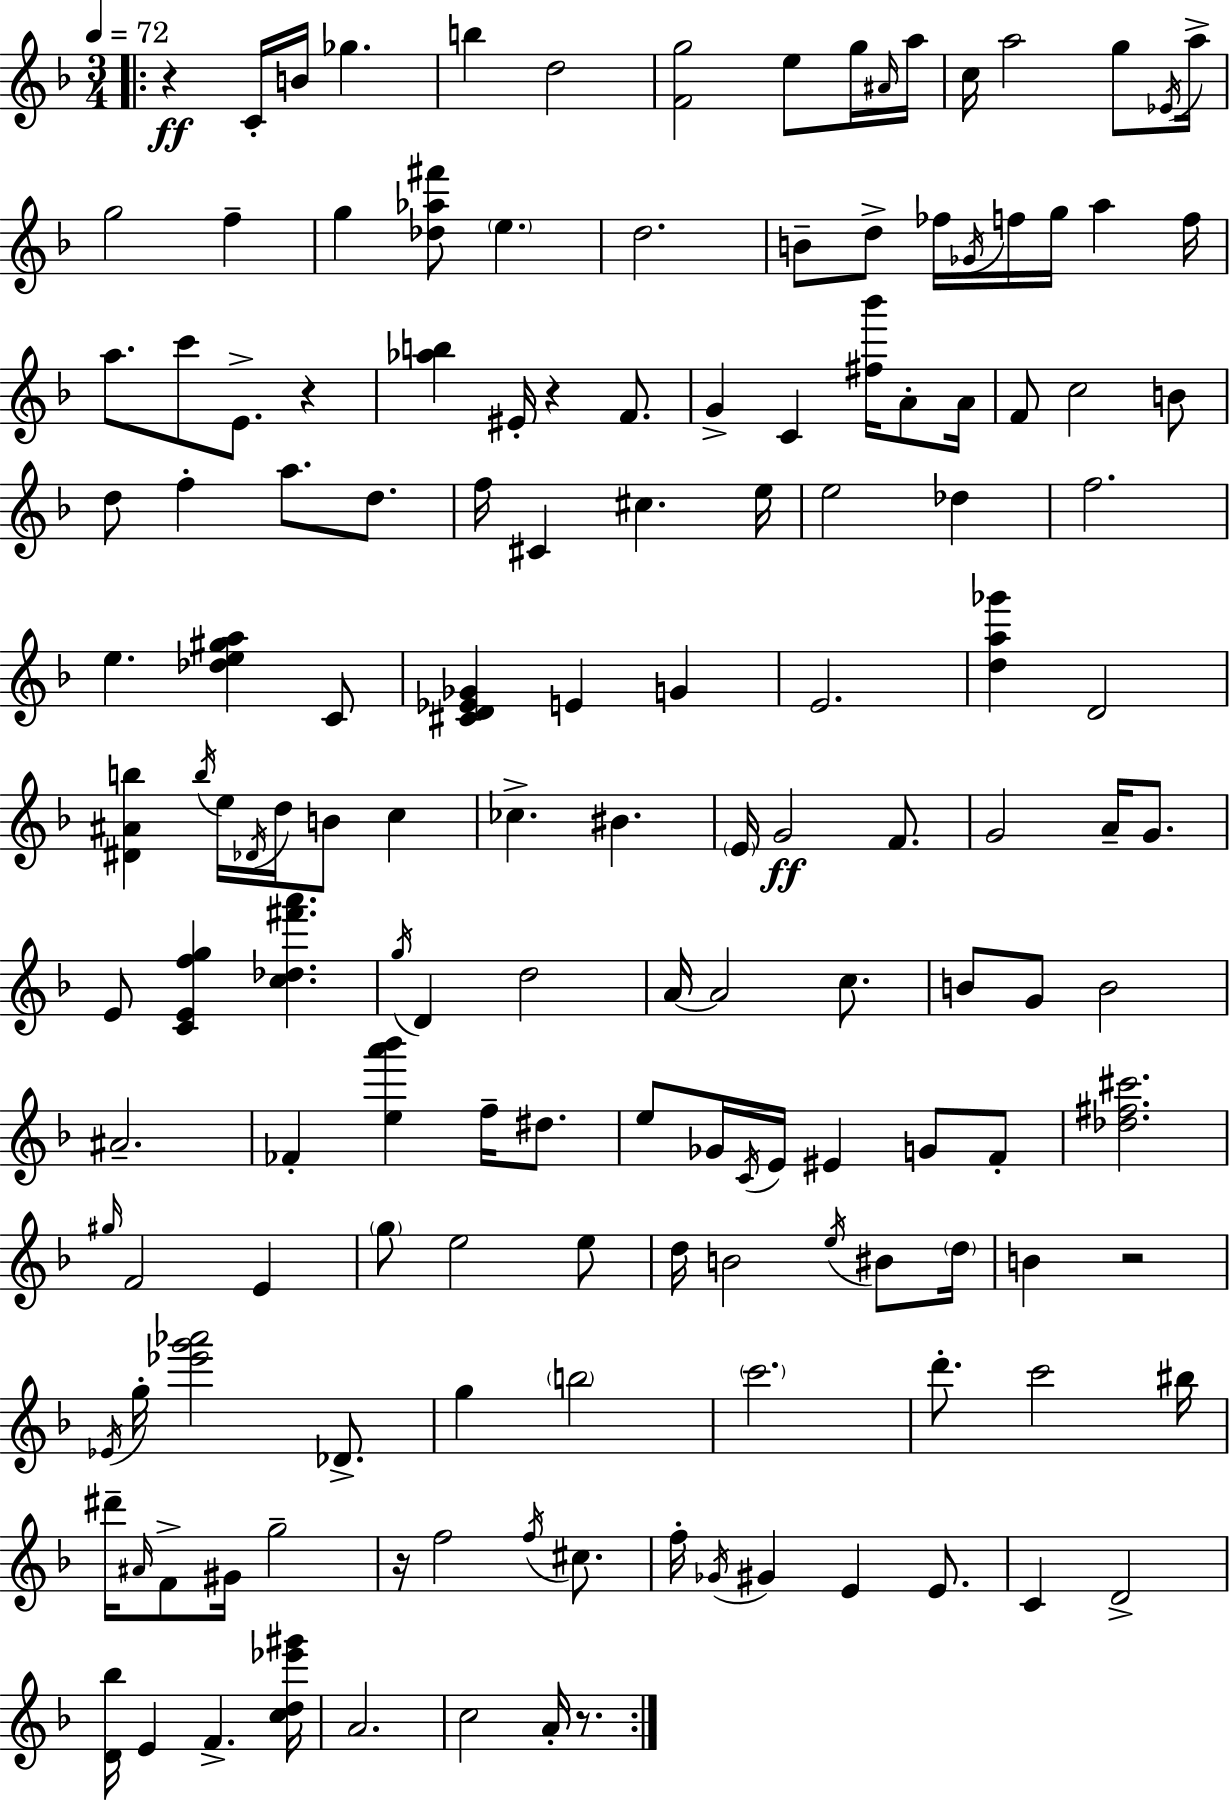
R/q C4/s B4/s Gb5/q. B5/q D5/h [F4,G5]/h E5/e G5/s {A#4/s} A5/s C5/s A5/h G5/e {Eb4/s} A5/s G5/h F5/q G5/q [Db5,Ab5,F#6]/e E5/q. D5/h. B4/e D5/e Fb5/s {Gb4/s} F5/s G5/s A5/q F5/s A5/e. C6/e E4/e. R/q [Ab5,B5]/q E#4/s R/q F4/e. G4/q C4/q [F#5,Bb6]/s A4/e A4/s F4/e C5/h B4/e D5/e F5/q A5/e. D5/e. F5/s C#4/q C#5/q. E5/s E5/h Db5/q F5/h. E5/q. [Db5,E5,G#5,A5]/q C4/e [C#4,D4,Eb4,Gb4]/q E4/q G4/q E4/h. [D5,A5,Gb6]/q D4/h [D#4,A#4,B5]/q {B5/s} E5/s {Db4/s} D5/s B4/e C5/q Cb5/q. B#4/q. E4/s G4/h F4/e. G4/h A4/s G4/e. E4/e [C4,E4,F5,G5]/q [C5,Db5,F#6,A6]/q. {G5/s} D4/q D5/h A4/s A4/h C5/e. B4/e G4/e B4/h A#4/h. Fb4/q [E5,A6,Bb6]/q F5/s D#5/e. E5/e Gb4/s {C4/s} E4/s E#4/q G4/e F4/e [Db5,F#5,C#6]/h. {G#5/s} F4/h E4/q G5/e E5/h E5/e D5/s B4/h {E5/s} B#4/e D5/s B4/q R/h {Eb4/s} G5/s [Eb6,G6,Ab6]/h Db4/e. G5/q B5/h C6/h. D6/e. C6/h B#5/s D#6/s {A#4/s} F4/e G#4/s G5/h R/s F5/h {F5/s} C#5/e. F5/s {Gb4/s} G#4/q E4/q E4/e. C4/q D4/h [D4,Bb5]/s E4/q F4/q. [C5,D5,Eb6,G#6]/s A4/h. C5/h A4/s R/e.